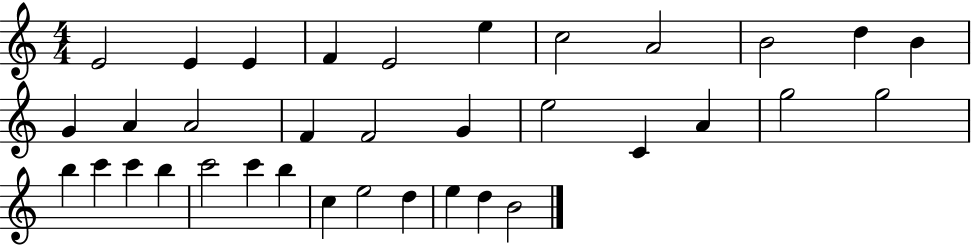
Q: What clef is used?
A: treble